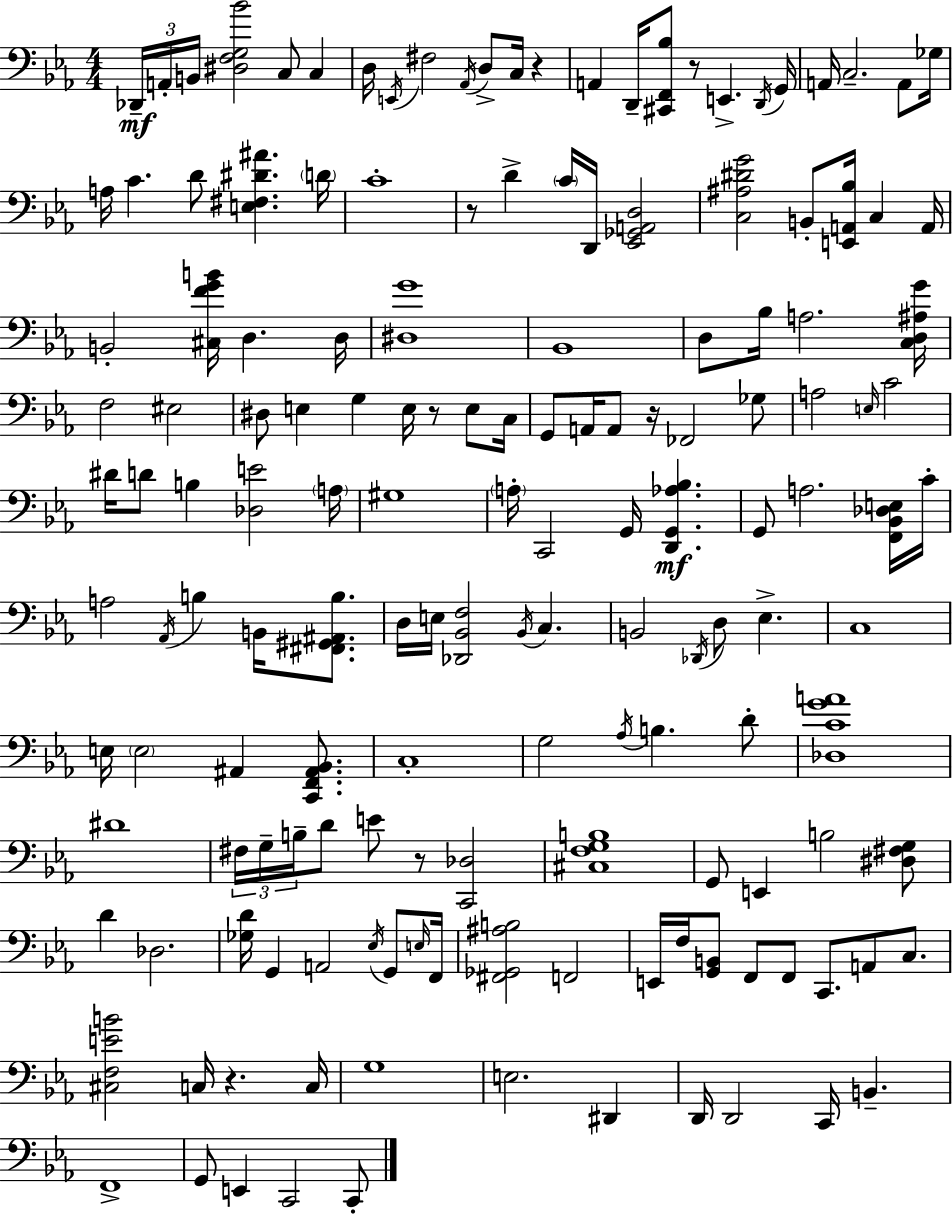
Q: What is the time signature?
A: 4/4